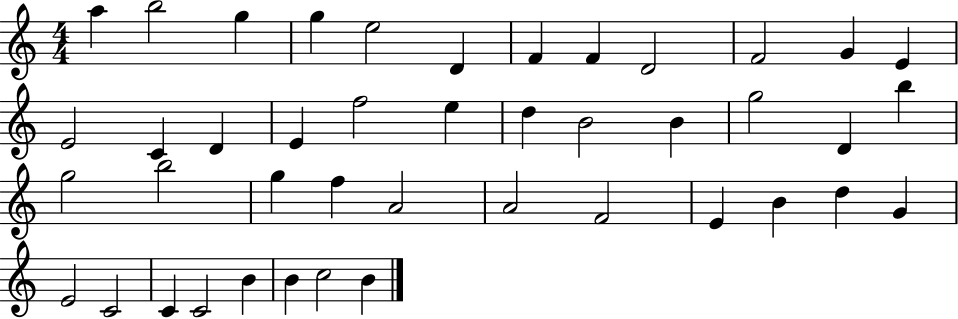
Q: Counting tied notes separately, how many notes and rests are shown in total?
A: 43